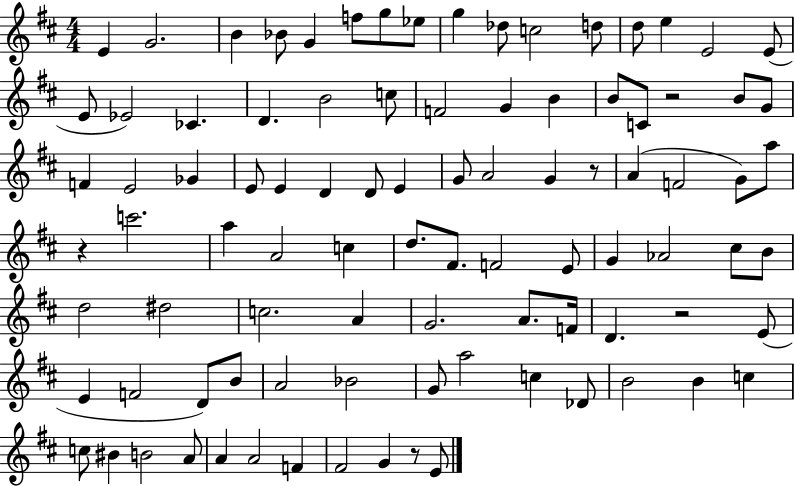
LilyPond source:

{
  \clef treble
  \numericTimeSignature
  \time 4/4
  \key d \major
  e'4 g'2. | b'4 bes'8 g'4 f''8 g''8 ees''8 | g''4 des''8 c''2 d''8 | d''8 e''4 e'2 e'8( | \break e'8 ees'2) ces'4. | d'4. b'2 c''8 | f'2 g'4 b'4 | b'8 c'8 r2 b'8 g'8 | \break f'4 e'2 ges'4 | e'8 e'4 d'4 d'8 e'4 | g'8 a'2 g'4 r8 | a'4( f'2 g'8) a''8 | \break r4 c'''2. | a''4 a'2 c''4 | d''8. fis'8. f'2 e'8 | g'4 aes'2 cis''8 b'8 | \break d''2 dis''2 | c''2. a'4 | g'2. a'8. f'16 | d'4. r2 e'8( | \break e'4 f'2 d'8) b'8 | a'2 bes'2 | g'8 a''2 c''4 des'8 | b'2 b'4 c''4 | \break c''8 bis'4 b'2 a'8 | a'4 a'2 f'4 | fis'2 g'4 r8 e'8 | \bar "|."
}